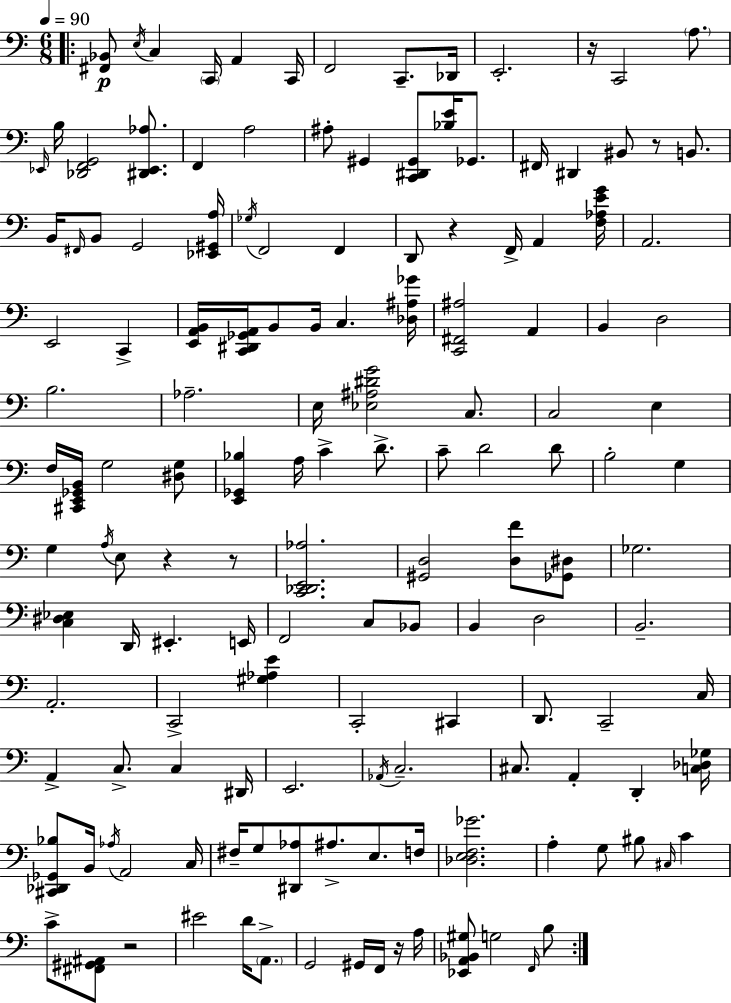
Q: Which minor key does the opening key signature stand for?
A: A minor